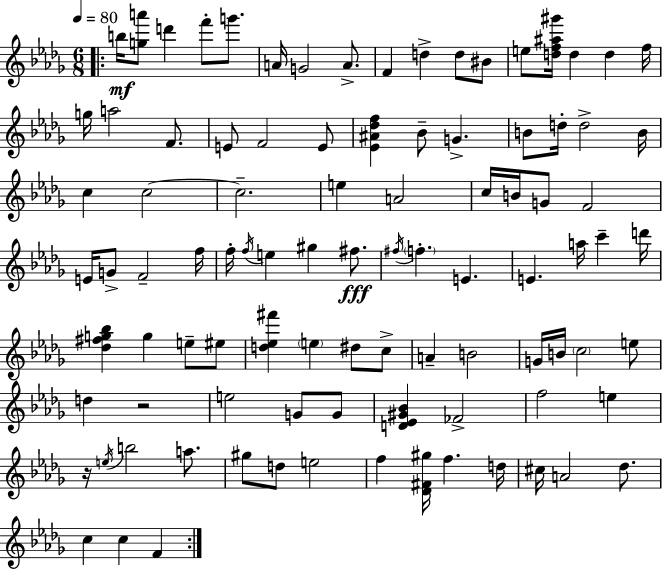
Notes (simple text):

B5/s [G5,A6]/e D6/q F6/e G6/e. A4/s G4/h A4/e. F4/q D5/q D5/e B#4/e E5/e [D5,F5,A#5,G#6]/s D5/q D5/q F5/s G5/s A5/h F4/e. E4/e F4/h E4/e [Eb4,A#4,Db5,F5]/q Bb4/e G4/q. B4/e D5/s D5/h B4/s C5/q C5/h C5/h. E5/q A4/h C5/s B4/s G4/e F4/h E4/s G4/e F4/h F5/s F5/s {F5/s} E5/q G#5/q F#5/e. {F#5/s} F5/q. E4/q. E4/q. A5/s C6/q D6/s [Db5,F#5,G5,Bb5]/q G5/q E5/e E#5/e [D5,Eb5,F#6]/q E5/q D#5/e C5/e A4/q B4/h G4/s B4/s C5/h E5/e D5/q R/h E5/h G4/e G4/e [D4,Eb4,G#4,Bb4]/q Fb4/h F5/h E5/q R/s {E5/s} B5/h A5/e. G#5/e D5/e E5/h F5/q [Db4,F#4,G#5]/s F5/q. D5/s C#5/s A4/h Db5/e. C5/q C5/q F4/q